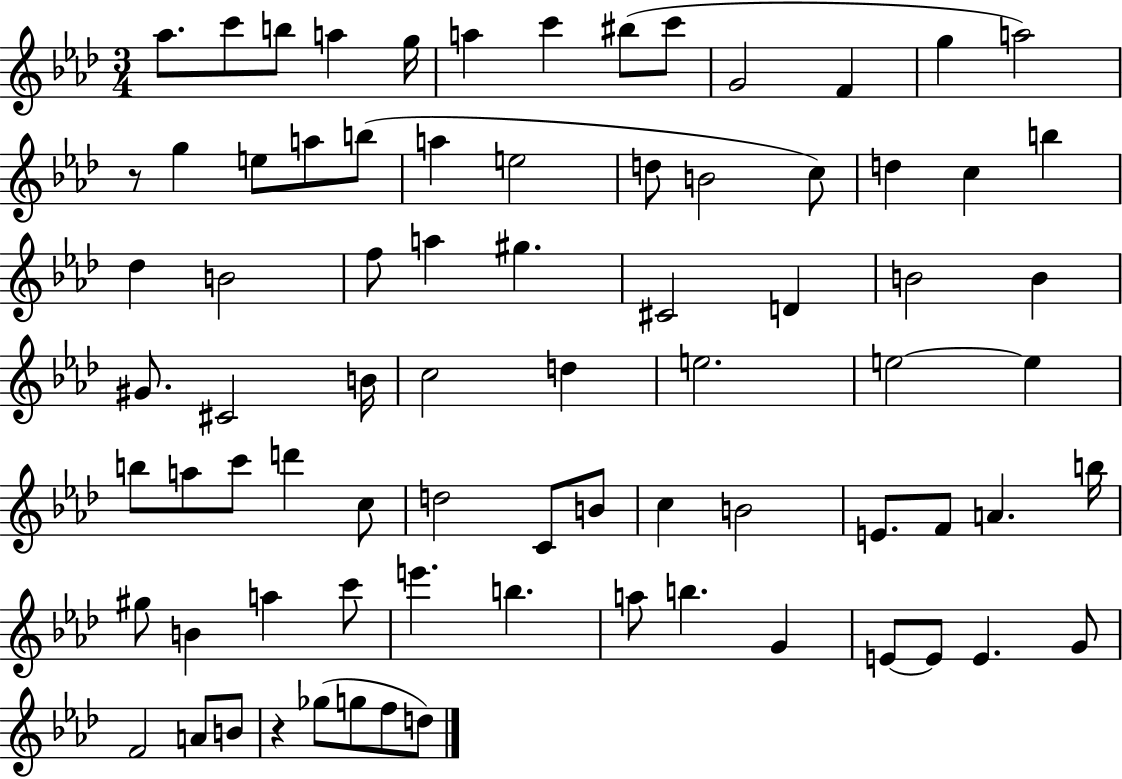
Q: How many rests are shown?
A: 2